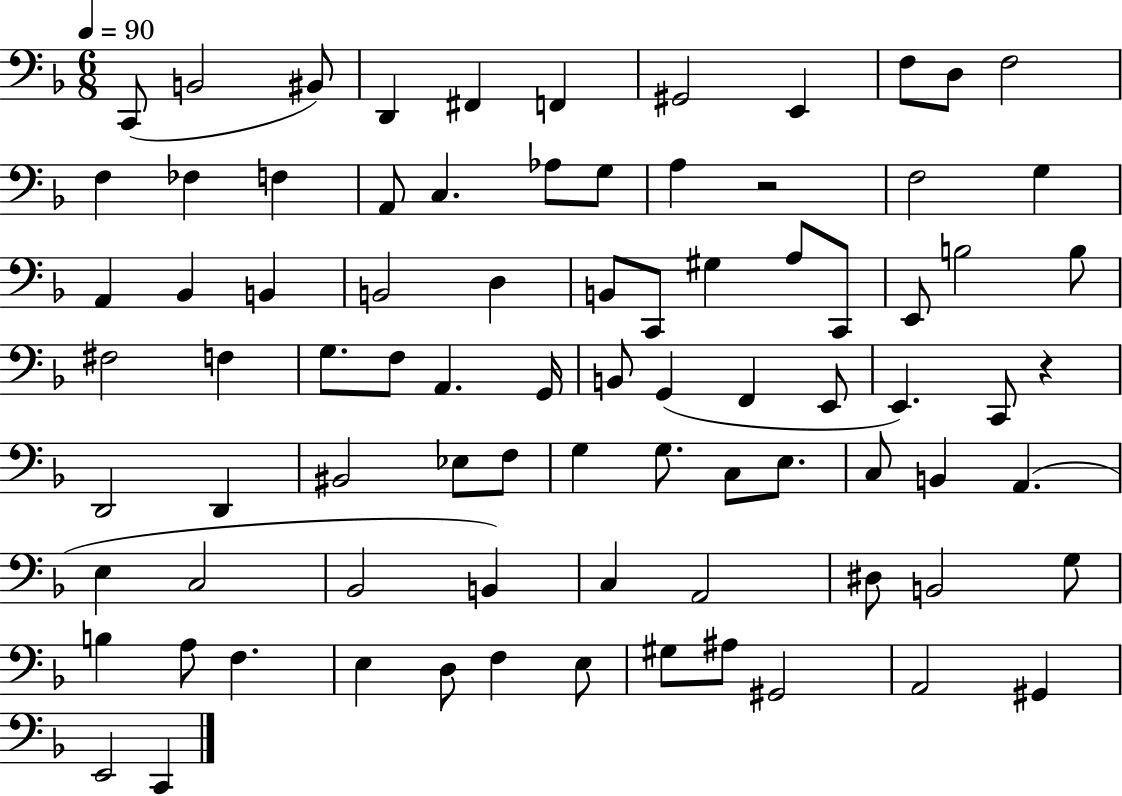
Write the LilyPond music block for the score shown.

{
  \clef bass
  \numericTimeSignature
  \time 6/8
  \key f \major
  \tempo 4 = 90
  c,8( b,2 bis,8) | d,4 fis,4 f,4 | gis,2 e,4 | f8 d8 f2 | \break f4 fes4 f4 | a,8 c4. aes8 g8 | a4 r2 | f2 g4 | \break a,4 bes,4 b,4 | b,2 d4 | b,8 c,8 gis4 a8 c,8 | e,8 b2 b8 | \break fis2 f4 | g8. f8 a,4. g,16 | b,8 g,4( f,4 e,8 | e,4.) c,8 r4 | \break d,2 d,4 | bis,2 ees8 f8 | g4 g8. c8 e8. | c8 b,4 a,4.( | \break e4 c2 | bes,2 b,4) | c4 a,2 | dis8 b,2 g8 | \break b4 a8 f4. | e4 d8 f4 e8 | gis8 ais8 gis,2 | a,2 gis,4 | \break e,2 c,4 | \bar "|."
}